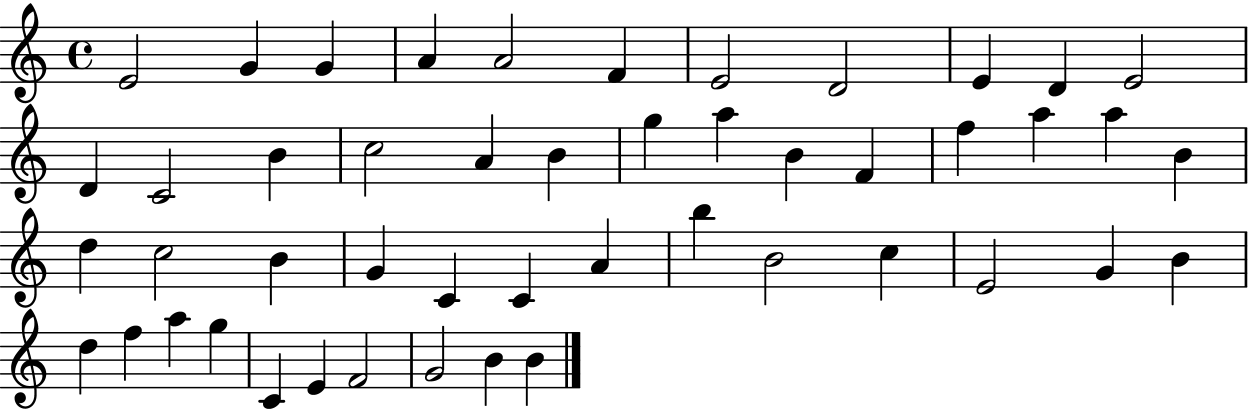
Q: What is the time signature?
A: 4/4